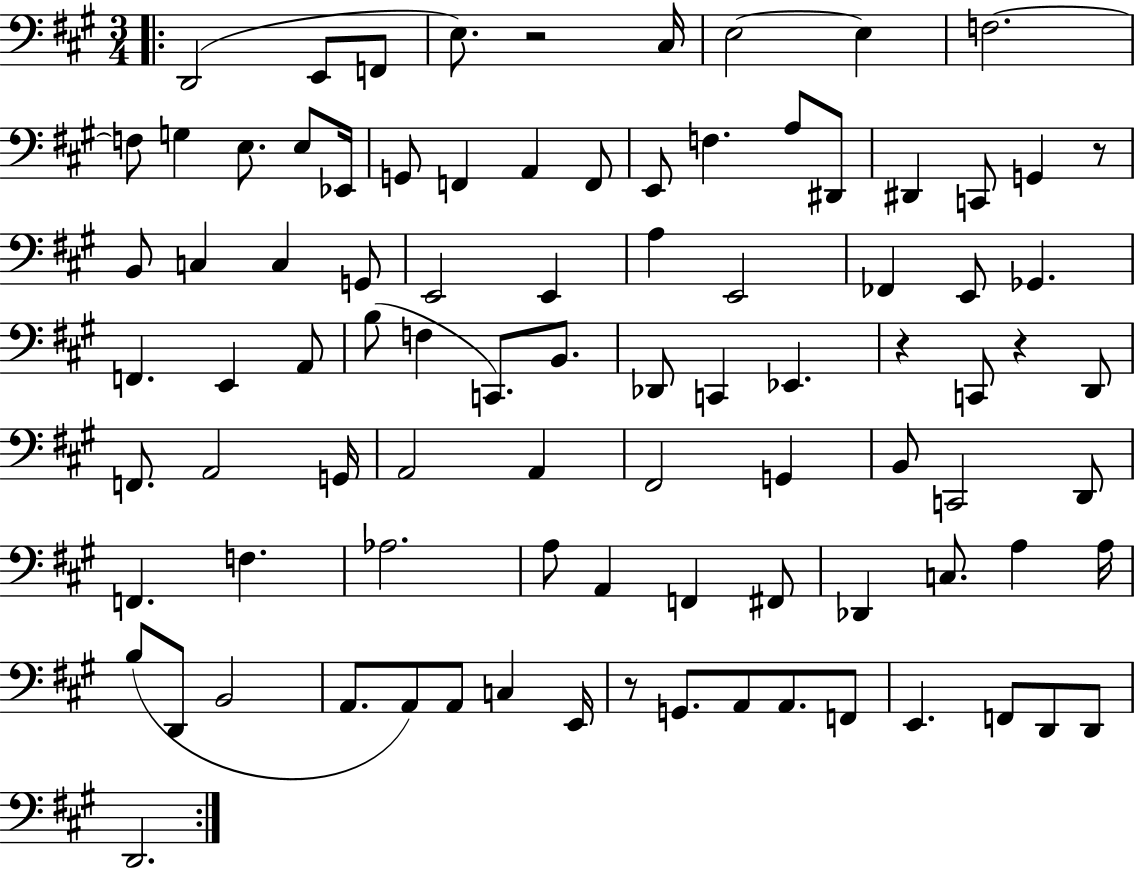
{
  \clef bass
  \numericTimeSignature
  \time 3/4
  \key a \major
  \repeat volta 2 { \bar ".|:" d,2( e,8 f,8 | e8.) r2 cis16 | e2~ e4 | f2.~ | \break f8 g4 e8. e8 ees,16 | g,8 f,4 a,4 f,8 | e,8 f4. a8 dis,8 | dis,4 c,8 g,4 r8 | \break b,8 c4 c4 g,8 | e,2 e,4 | a4 e,2 | fes,4 e,8 ges,4. | \break f,4. e,4 a,8 | b8( f4 c,8.) b,8. | des,8 c,4 ees,4. | r4 c,8 r4 d,8 | \break f,8. a,2 g,16 | a,2 a,4 | fis,2 g,4 | b,8 c,2 d,8 | \break f,4. f4. | aes2. | a8 a,4 f,4 fis,8 | des,4 c8. a4 a16 | \break b8( d,8 b,2 | a,8. a,8) a,8 c4 e,16 | r8 g,8. a,8 a,8. f,8 | e,4. f,8 d,8 d,8 | \break d,2. | }
}